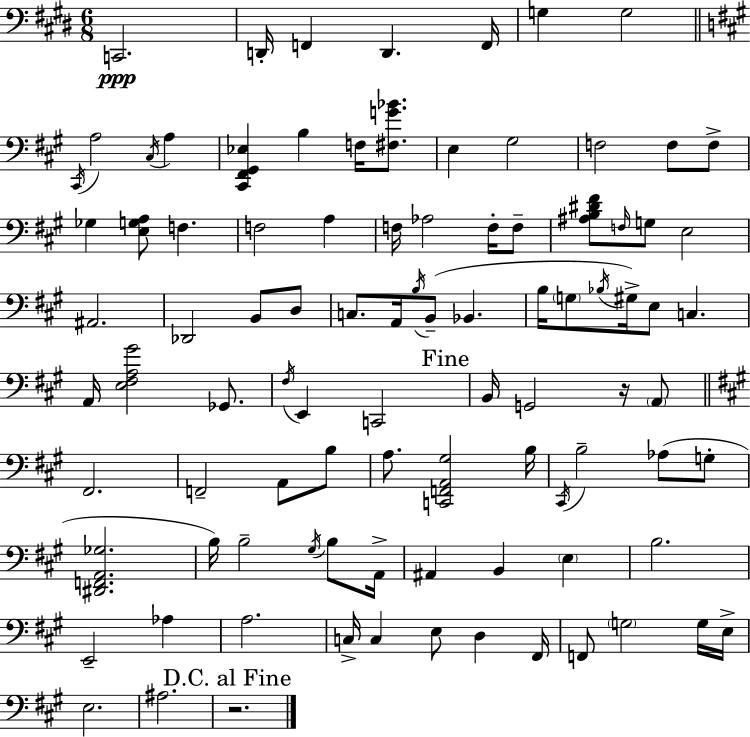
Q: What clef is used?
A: bass